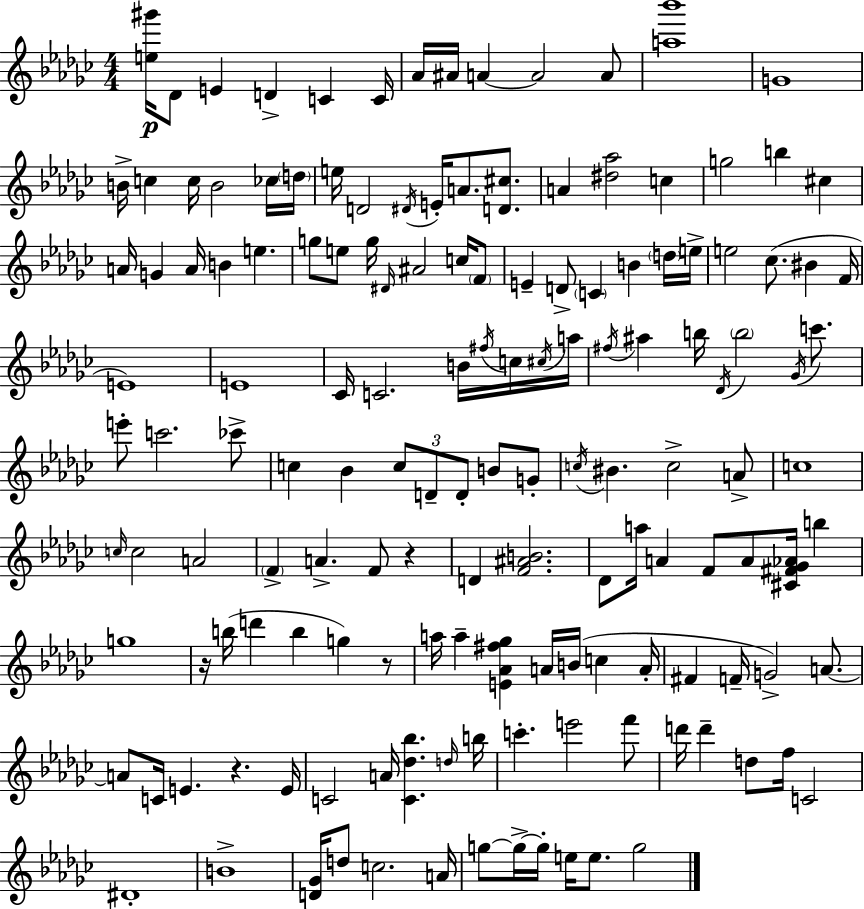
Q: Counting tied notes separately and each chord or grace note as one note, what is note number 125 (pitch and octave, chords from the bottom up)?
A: C6